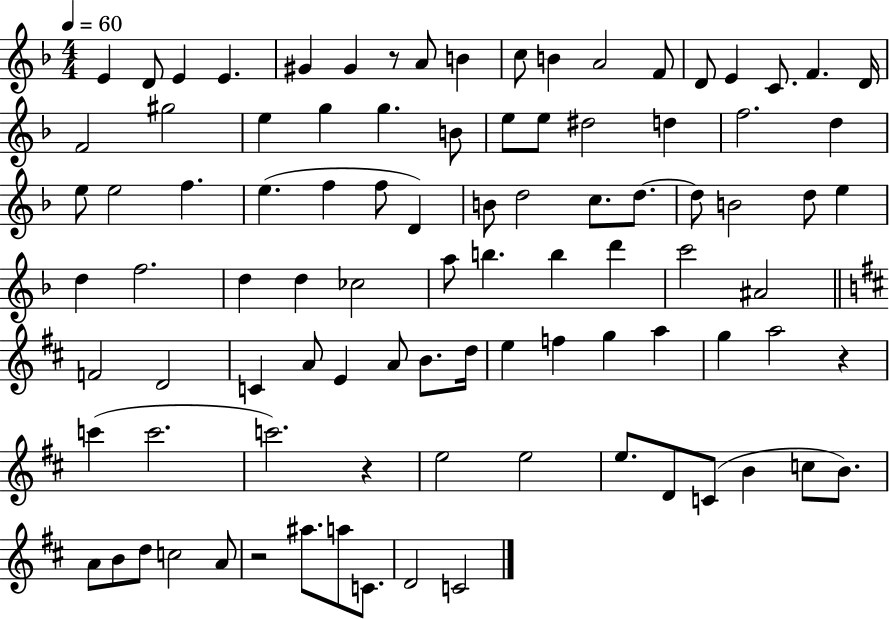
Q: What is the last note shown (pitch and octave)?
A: C4